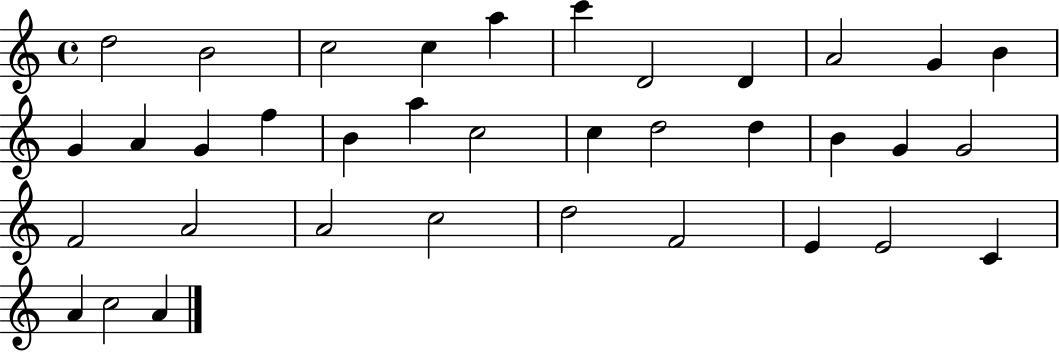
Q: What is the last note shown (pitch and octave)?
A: A4